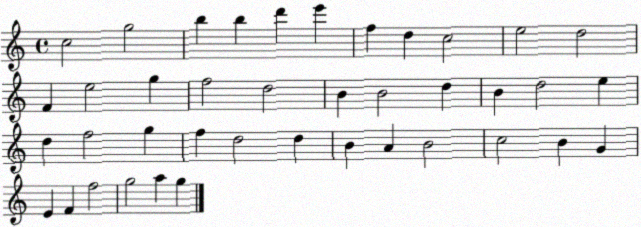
X:1
T:
M:C
L:1/8
K:C
c4 g4 | b2 b2 d'2 e'2 | f2 d2 c4 | e4 d4 |
F2 e4 g2 | f4 d4 | B2 B4 d2 | B2 d4 e2 |
d2 f4 g2 | f2 d4 d2 | B2 A2 B4 | c4 B2 G2 |
E2 F2 f4 | g4 a2 g2 |]